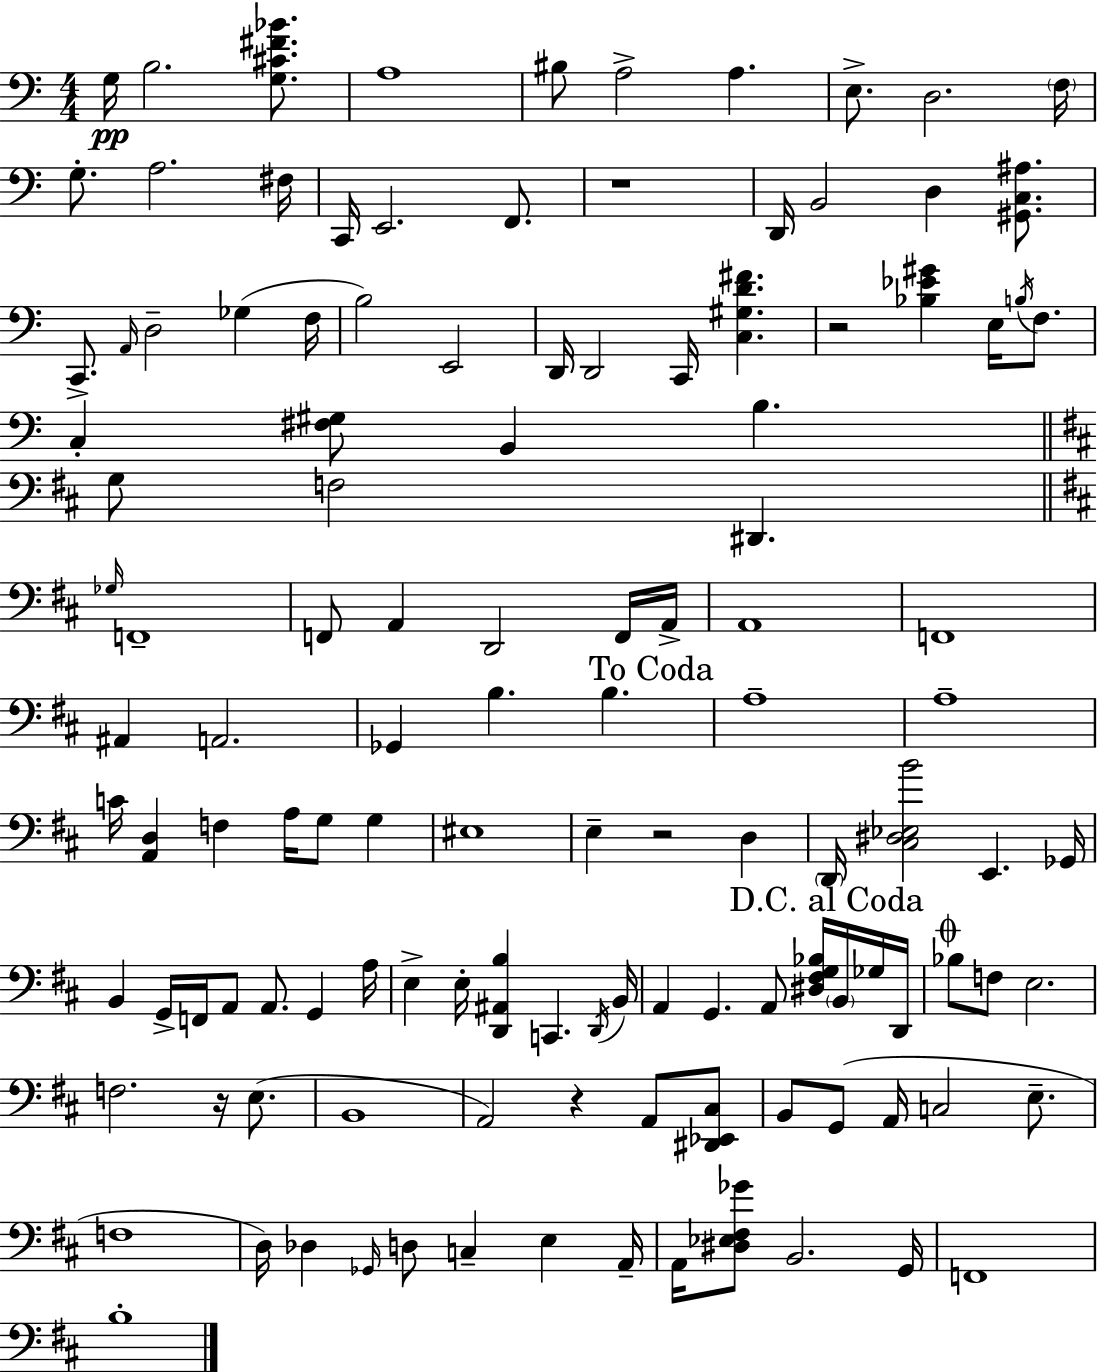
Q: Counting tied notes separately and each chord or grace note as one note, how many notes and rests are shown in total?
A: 124